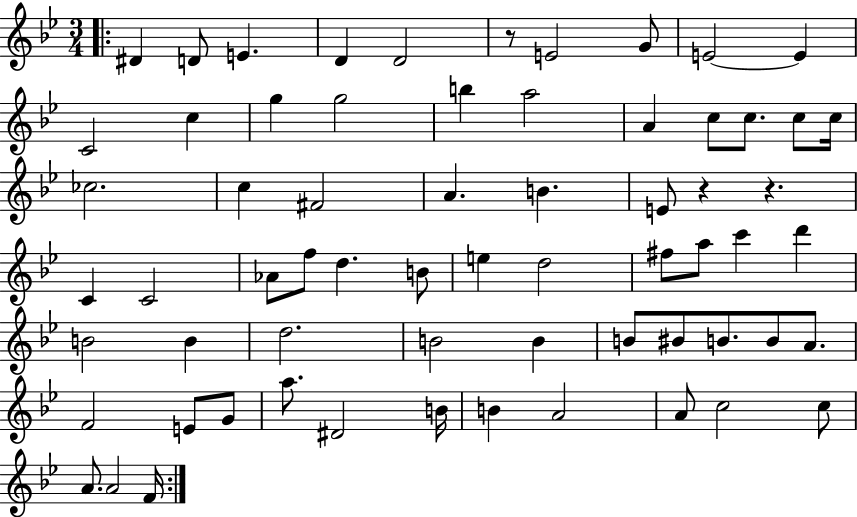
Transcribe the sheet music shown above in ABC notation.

X:1
T:
M:3/4
L:1/8
K:Bb
|: ^D2 =D =E3 | D2 D4 | z =E4 G | =E4- =E2 |
C4 c2 | g2 g4 | =b2 a4 | A2 c c3/2 c c/2 |
_c6 | c2 ^F4 | A3 =B3 | =E z2 z3 |
C2 C4 | _A f d3 =B | =e2 d4 | ^f a c'2 d'2 |
=B4 =B2 | d6 | =B4 =B2 | =B ^B =B3/2 =B A3/2 |
F4 =E G | a3/2 ^D4 =B/2 | =B2 A4 | A c4 c |
A3/2 A4 F/2 :|